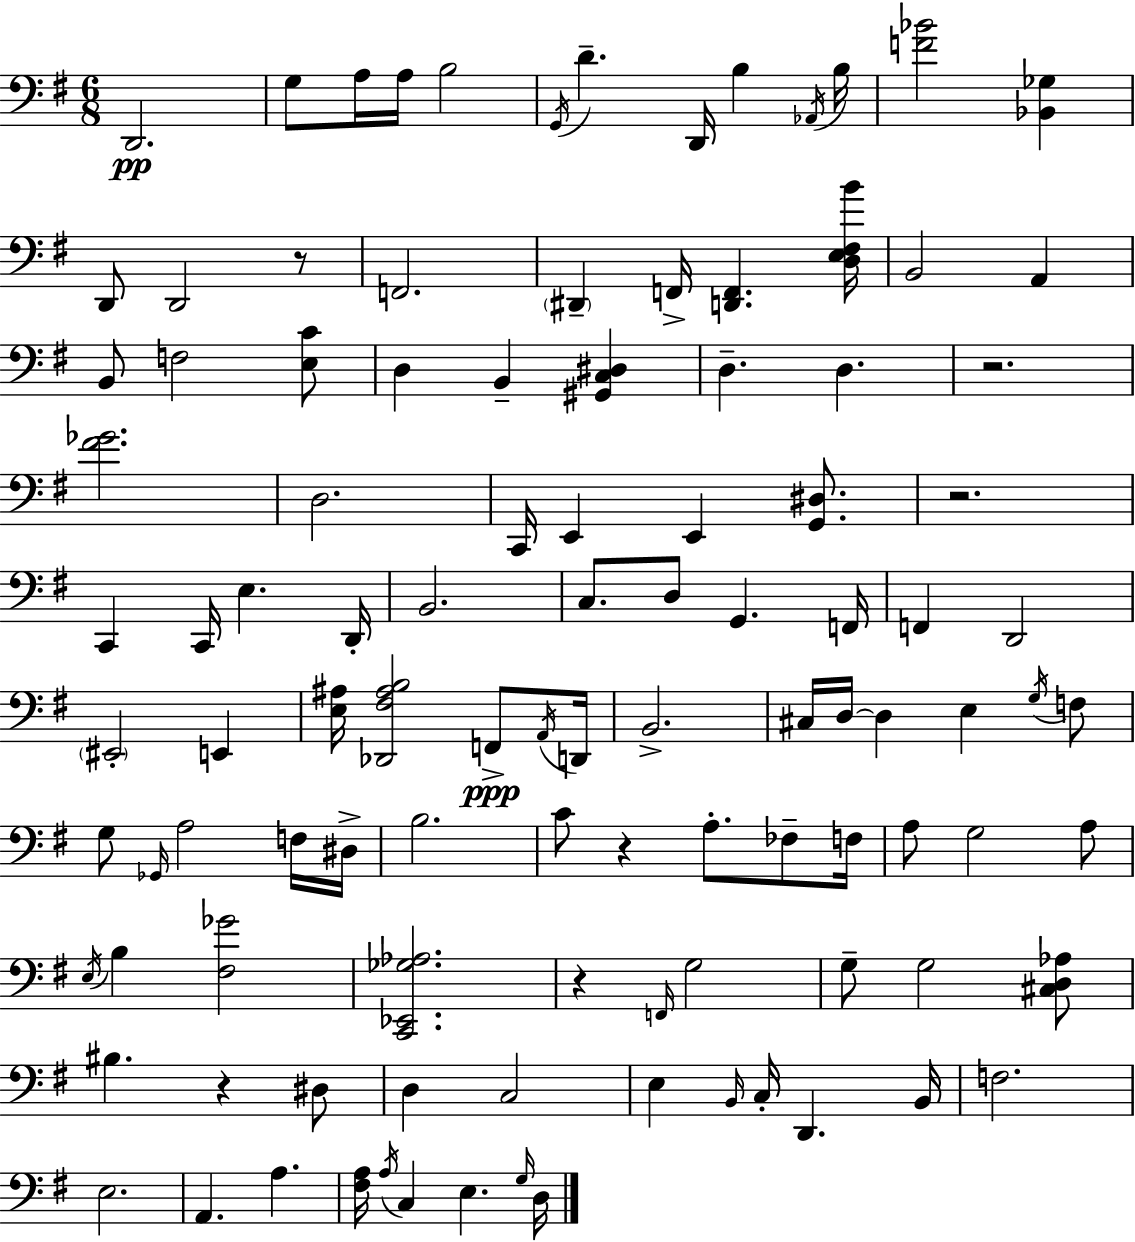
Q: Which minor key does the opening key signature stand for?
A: E minor